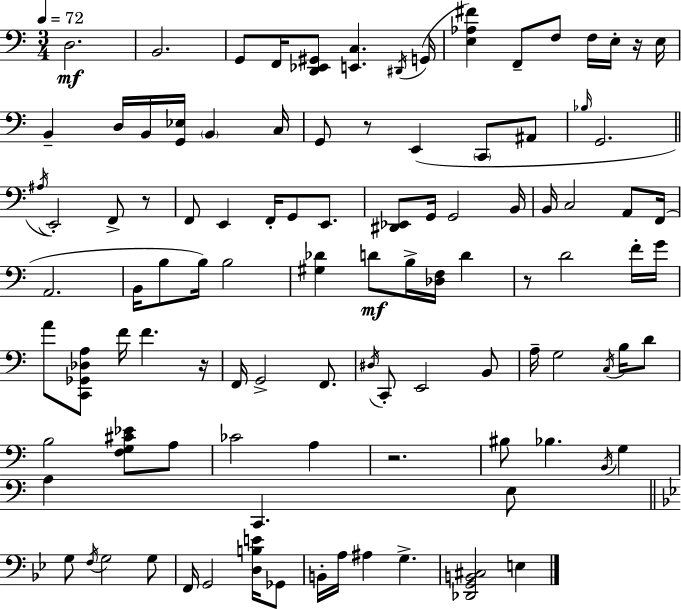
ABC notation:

X:1
T:
M:3/4
L:1/8
Q:1/4=72
K:Am clef=bass
!mf!D,6 | B,,6 | G,, F,,/2 [D,,_E,,^G,,] [=E,,C,]3 {/^D,,/2} (=G,,/2 | [E,_A,^F]2) !tenuto!=F,, =F, =F,/2 .E,/2 z/2 E,/2 |
!tenuto!B,,2 D,/2 B,,/2 [G,,_E,]/2 B,,2 C,/2 | G,, z (E,,2 C,, ^A,, | {_B,/2} G,,6 ||
K:C clef=bass
{/^A,/2} .E,,4) !accent!F,, z | F,, E,,2 .F,,/2 G,, E,,3/2 | [^D,,_E,,] G,,/2 G,,4 B,,/2 | B,,/2 C,4 A,, (F,,/2 |
A,,6 | B,,/2 B, B,/2) B,4 | [^G,_D]2 !mf!=D !accent!B,/2 [_D,F,]/2 =D2 | z D4 .F/2 G/2 |
A [C,,_G,,_D,A,] F/2 F3 z/2 | F,,/2 !accent!G,,4 F,,3/2 | {/^D,/2} .C,, E,,4 B,, | !tenuto!A,/2 G,4 {/C,/2} B,/2 D |
B,4 [F,G,^C_E] A, | _C4 A,2 | z6 | ^B, _B,3 {/=B,,/2} G,2 |
A,2 C,,3 E, ||
K:Gm clef=bass
G, {/F,/2} G,4 G, | F,,/2 G,,4 [D,=B,=E]/2 _G,, | .=B,,/2 A,/2 ^A,2 !accent!G,3 | [_D,,G,,=B,,^C,]4 =E,2 |]